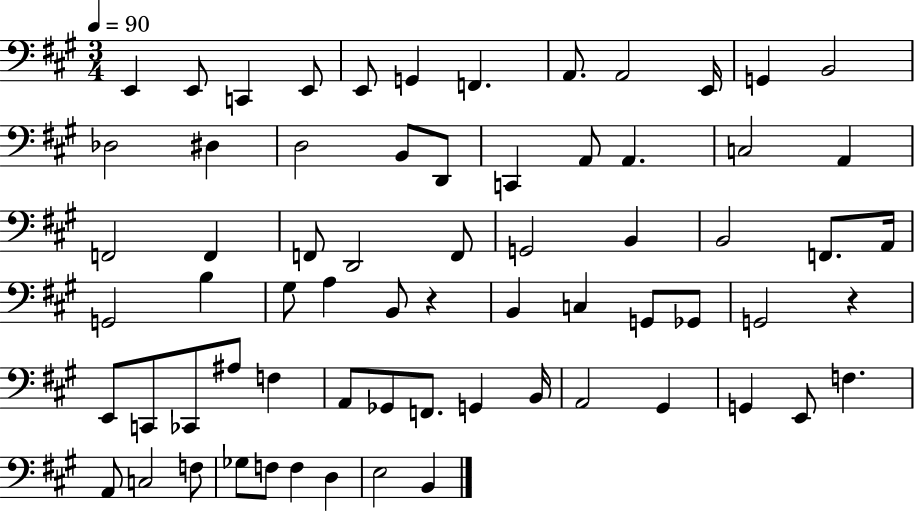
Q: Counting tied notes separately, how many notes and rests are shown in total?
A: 68